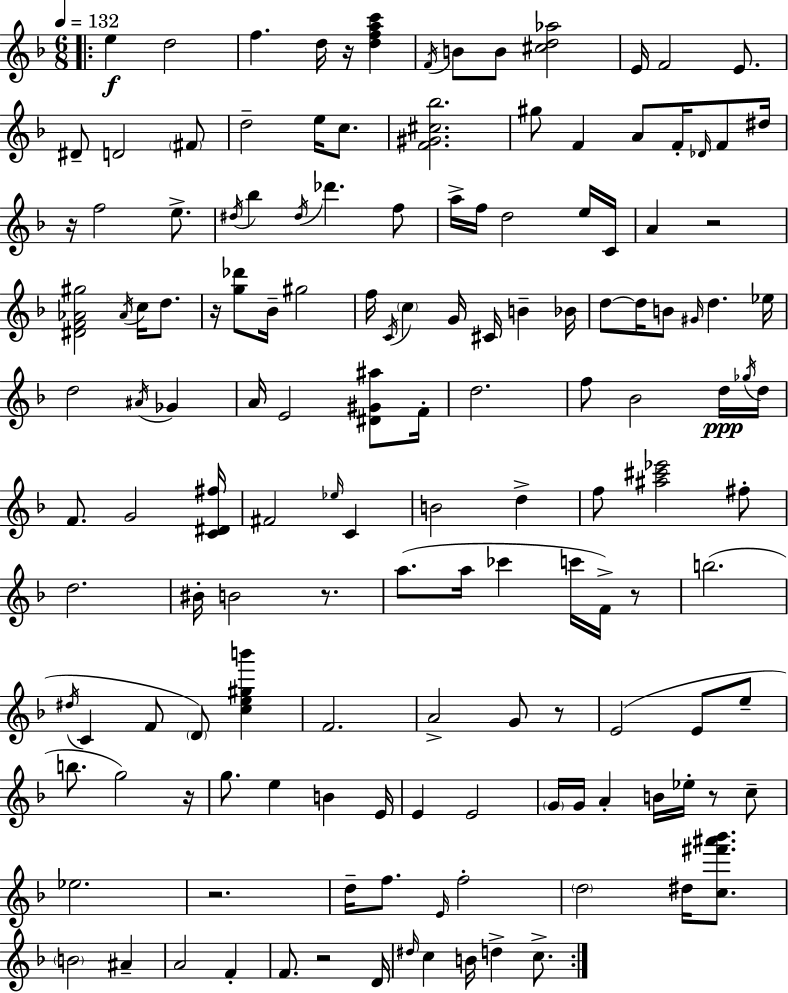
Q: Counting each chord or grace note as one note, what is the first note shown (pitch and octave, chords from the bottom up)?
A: E5